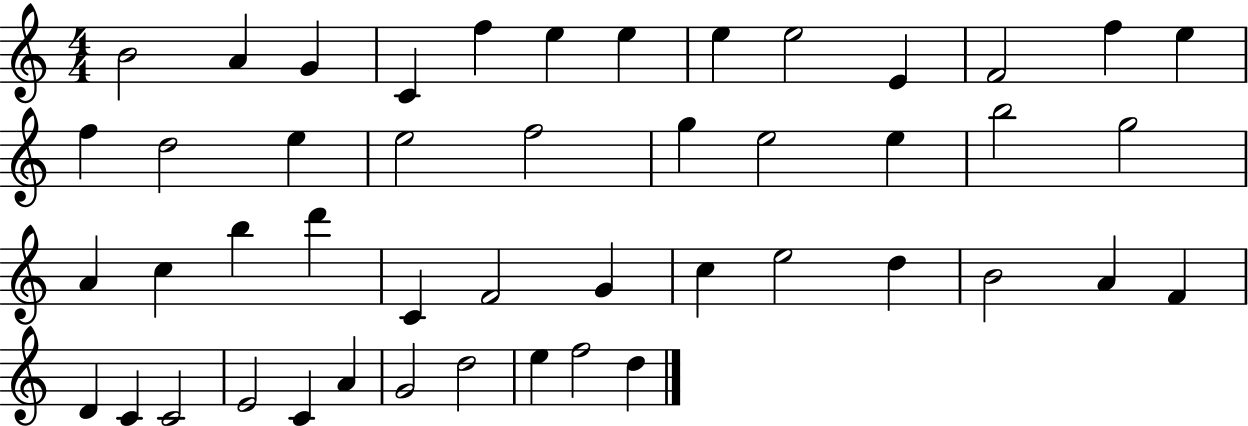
X:1
T:
M:4/4
L:1/8
K:C
B4 A2 G2 | C2 f2 e2 e2 | e2 e4 E2 | F4 f2 e2 |
f2 d4 e2 | e4 f4 | g2 e4 e2 | b4 g4 |
A2 c2 b2 d'2 | C2 F4 G2 | c2 e4 d2 | B4 A2 F2 |
D2 C2 C4 | E4 C2 A2 | G4 d4 | e2 f4 d2 |]